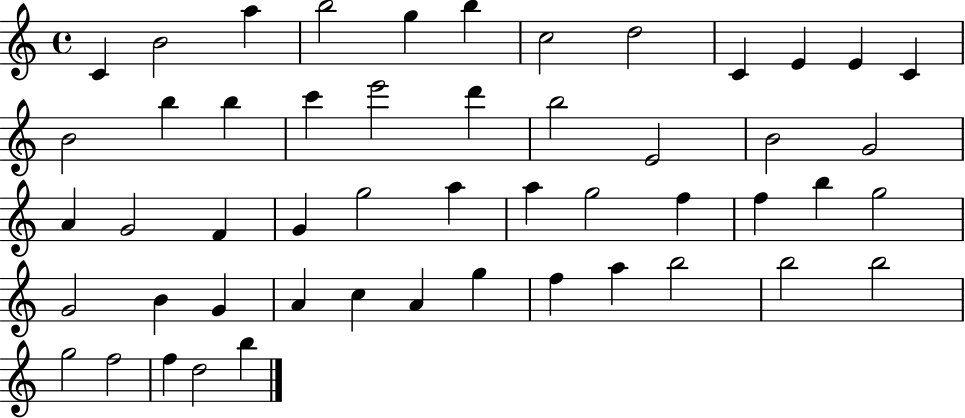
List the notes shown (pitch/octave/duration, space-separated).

C4/q B4/h A5/q B5/h G5/q B5/q C5/h D5/h C4/q E4/q E4/q C4/q B4/h B5/q B5/q C6/q E6/h D6/q B5/h E4/h B4/h G4/h A4/q G4/h F4/q G4/q G5/h A5/q A5/q G5/h F5/q F5/q B5/q G5/h G4/h B4/q G4/q A4/q C5/q A4/q G5/q F5/q A5/q B5/h B5/h B5/h G5/h F5/h F5/q D5/h B5/q